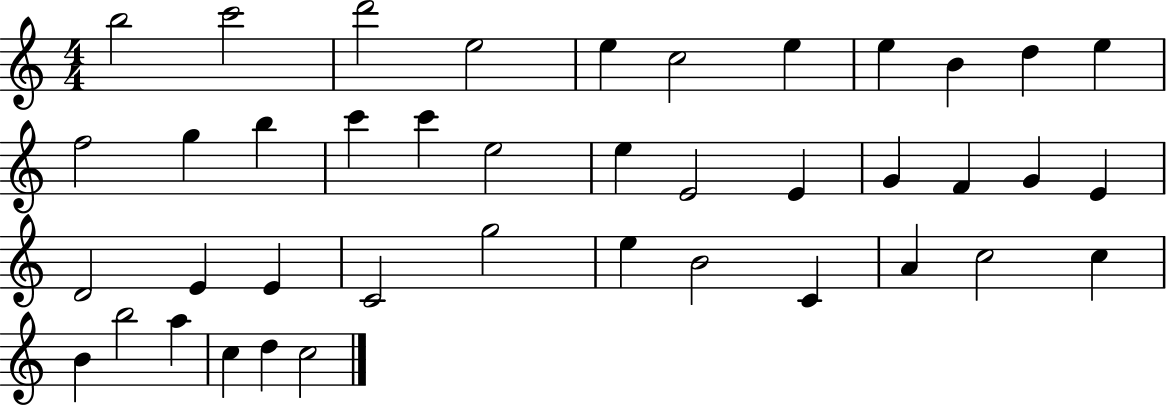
X:1
T:
M:4/4
L:1/8
K:C
b4 c'4 | d'4 e4 | e2 c4 e2 | e2 B2 d2 e2 |
f4 g2 b2 | c'2 c'2 e4 | e2 E4 E2 | G2 F2 G2 E2 |
D4 E2 E2 | C4 g4 | e2 B4 C2 | A2 c4 c2 |
B2 b4 a2 | c2 d2 c4 |]